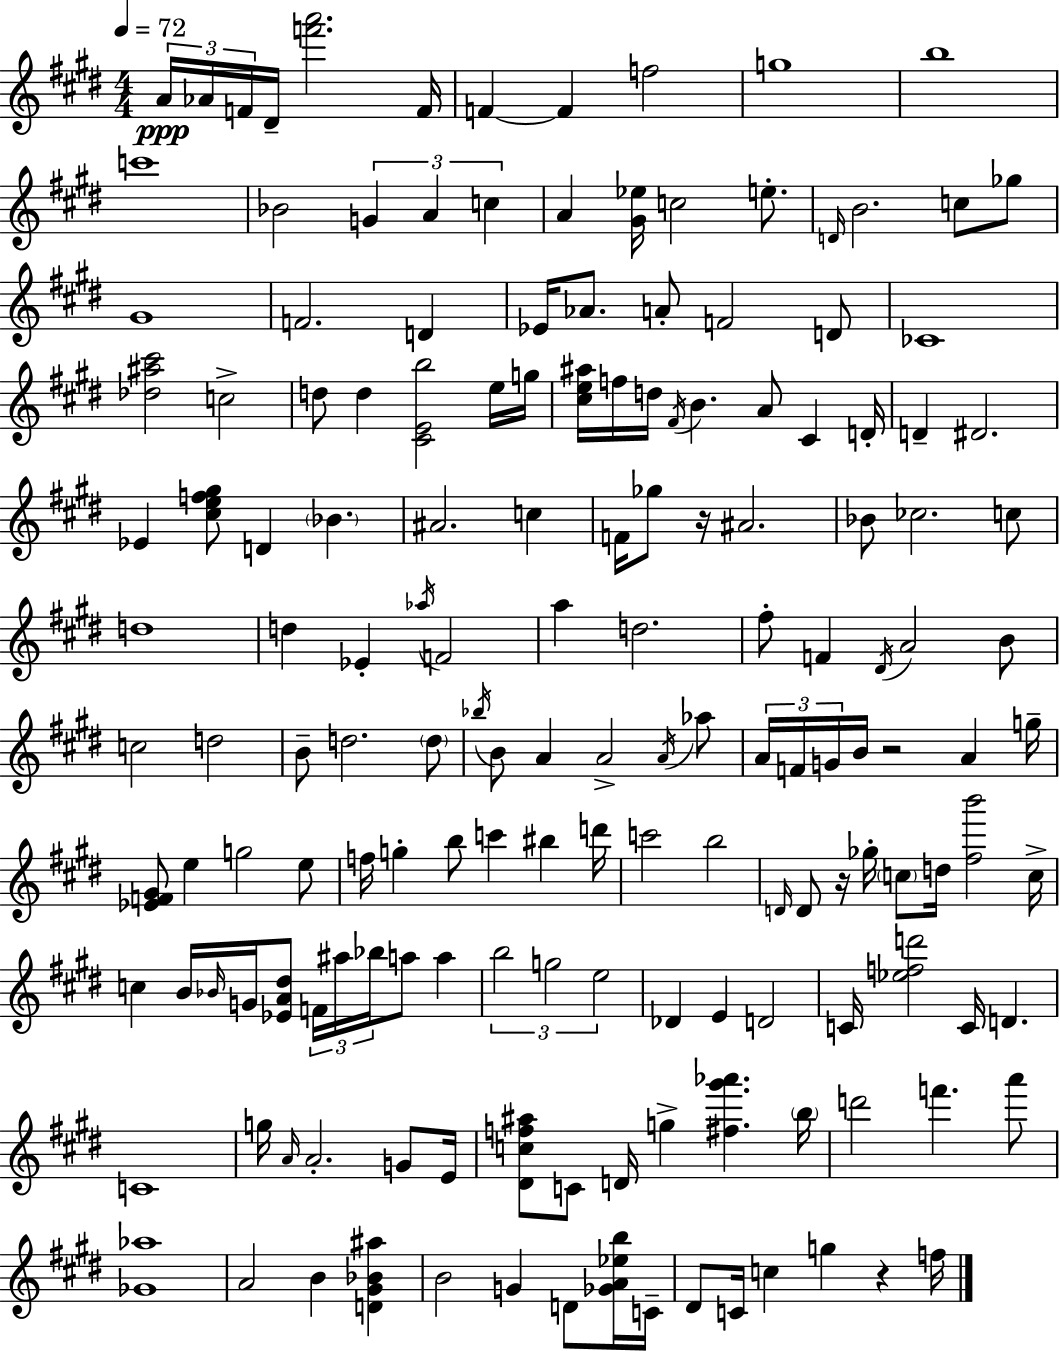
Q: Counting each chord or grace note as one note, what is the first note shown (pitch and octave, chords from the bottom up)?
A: A4